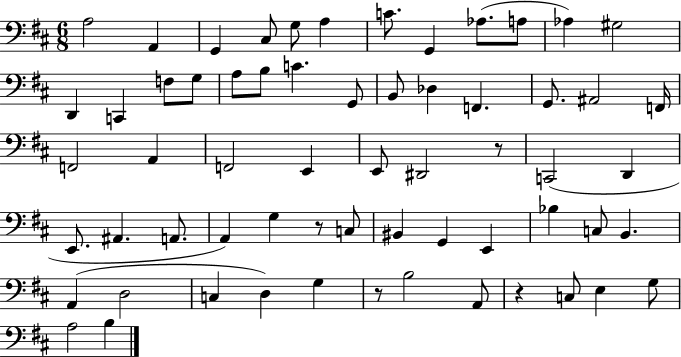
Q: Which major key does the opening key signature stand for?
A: D major